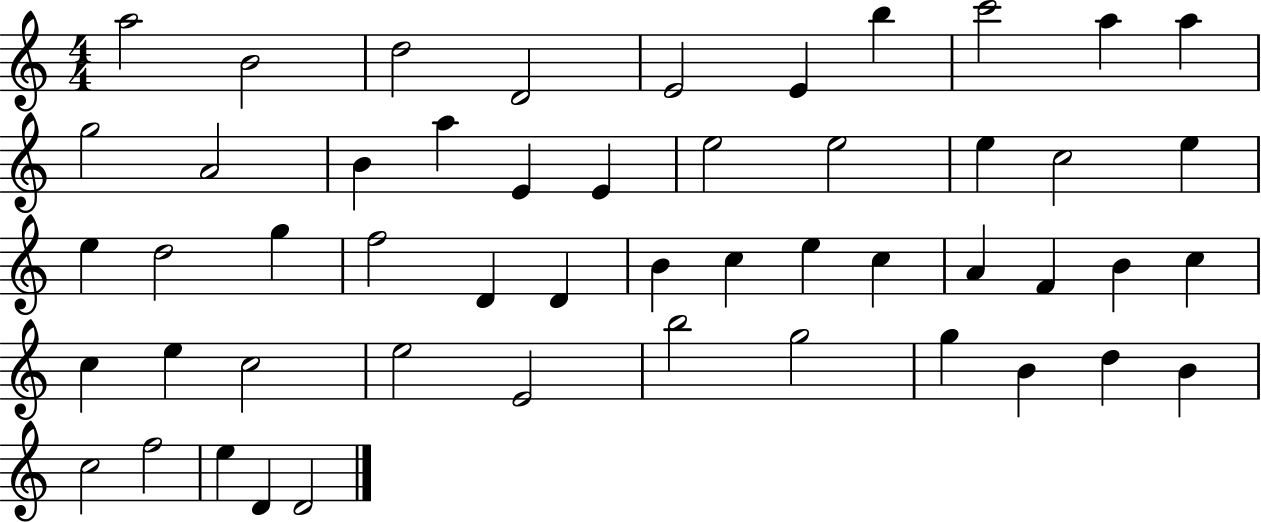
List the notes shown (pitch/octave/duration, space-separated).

A5/h B4/h D5/h D4/h E4/h E4/q B5/q C6/h A5/q A5/q G5/h A4/h B4/q A5/q E4/q E4/q E5/h E5/h E5/q C5/h E5/q E5/q D5/h G5/q F5/h D4/q D4/q B4/q C5/q E5/q C5/q A4/q F4/q B4/q C5/q C5/q E5/q C5/h E5/h E4/h B5/h G5/h G5/q B4/q D5/q B4/q C5/h F5/h E5/q D4/q D4/h